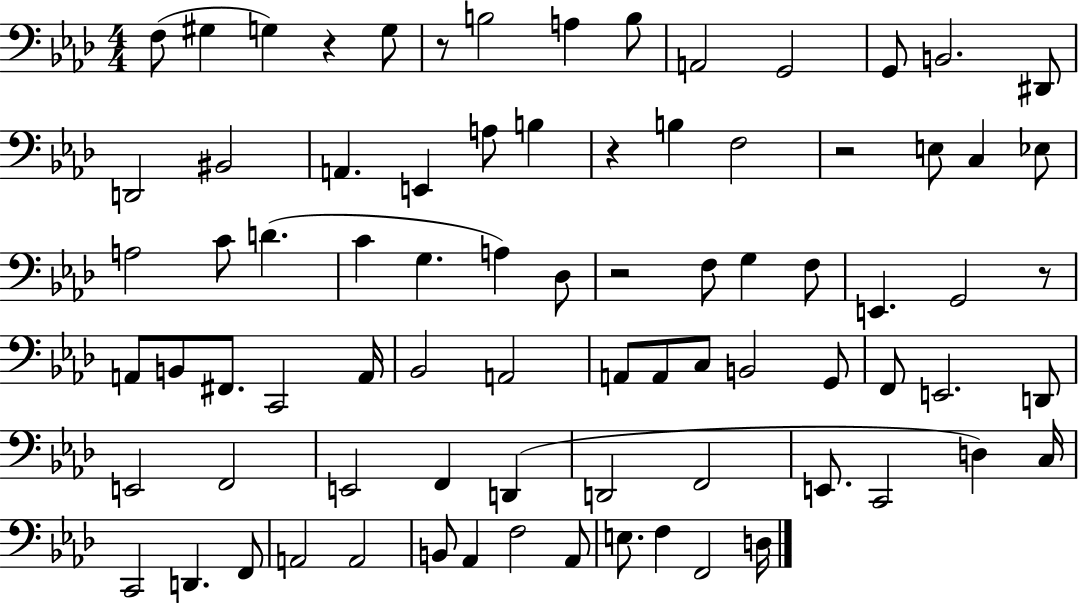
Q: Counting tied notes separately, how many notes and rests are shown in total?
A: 80